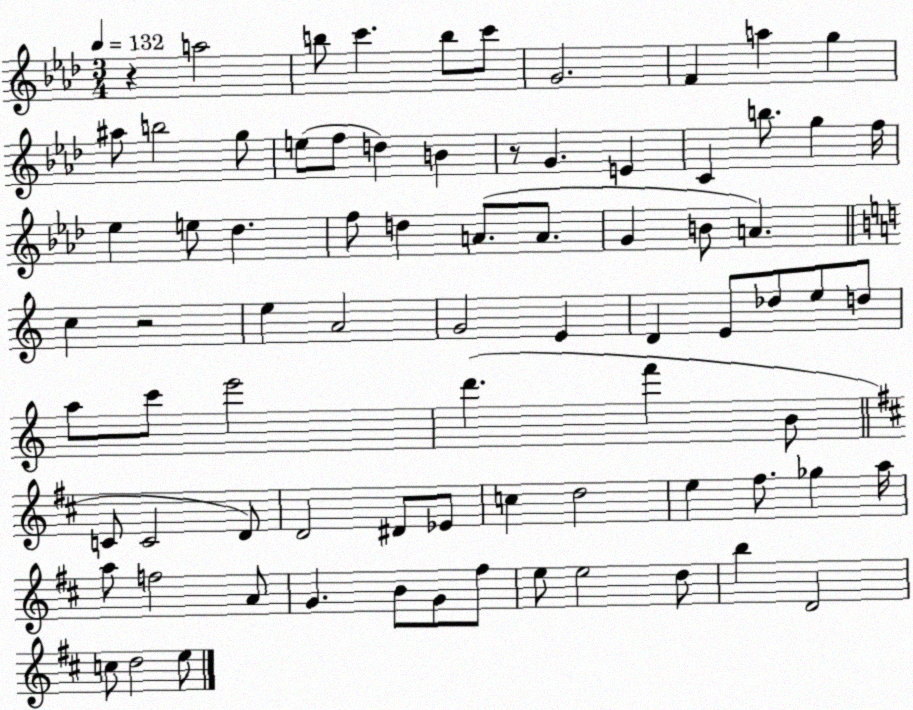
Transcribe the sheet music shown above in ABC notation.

X:1
T:
M:3/4
L:1/8
Q:1/4=132
K:Ab
z2 =a4 | =b c'3 =b c' | G6 | F2 =a2 g2 |
^a =b4 g | (=e f =d2) =B2 | z G3 =E2 | C2 =b3/2 g2 f/2 |
e2 =e d3 | f =d2 (=A3/2 =A3/2 | G2 =B =A3) ||
K:C
c2 z4 | e2 A4 | G4 E2 | D2 E _d e =d |
a c' e'4 | (d'3 f'2 B ||
K:D
=C =C4 D) | D4 ^D _E | =c2 d4 | e2 f3/2 _g2 a/2 |
a =f4 A | G3 B G f | e e4 d | b2 D4 |
=c d4 e |]